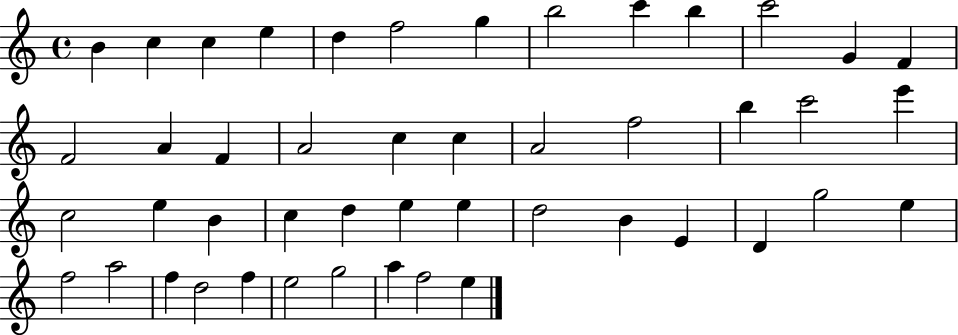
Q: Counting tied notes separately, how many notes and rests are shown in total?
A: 47